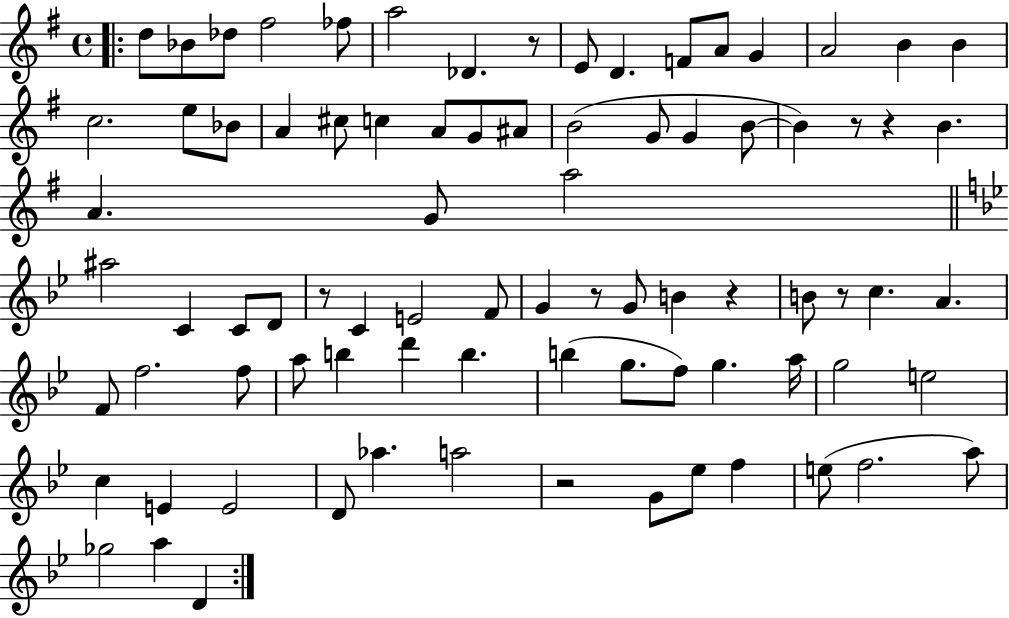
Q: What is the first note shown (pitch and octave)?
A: D5